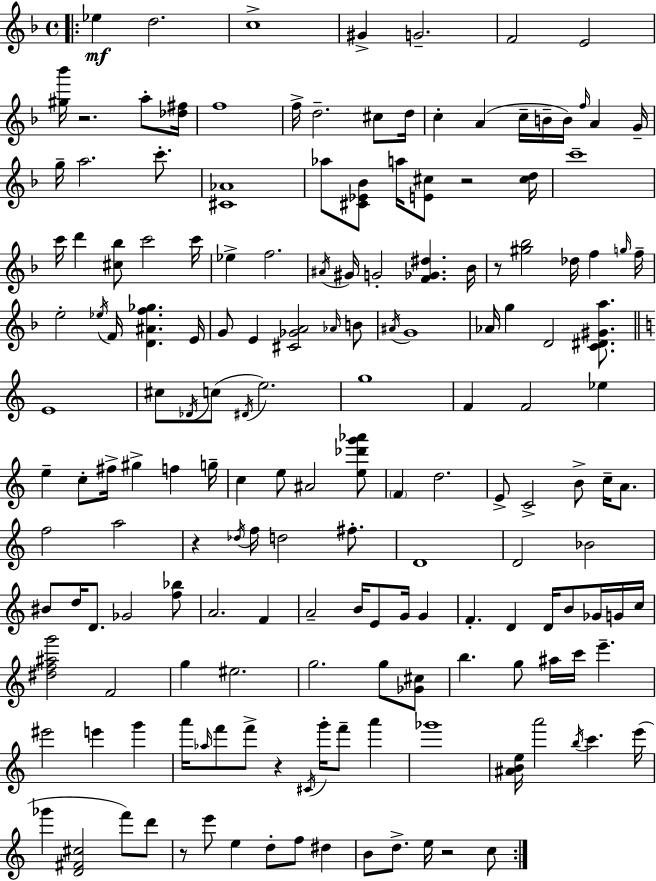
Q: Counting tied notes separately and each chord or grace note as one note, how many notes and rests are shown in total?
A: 170